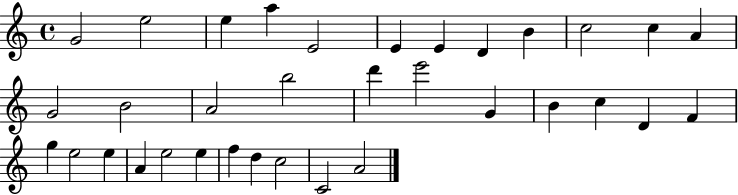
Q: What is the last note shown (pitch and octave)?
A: A4